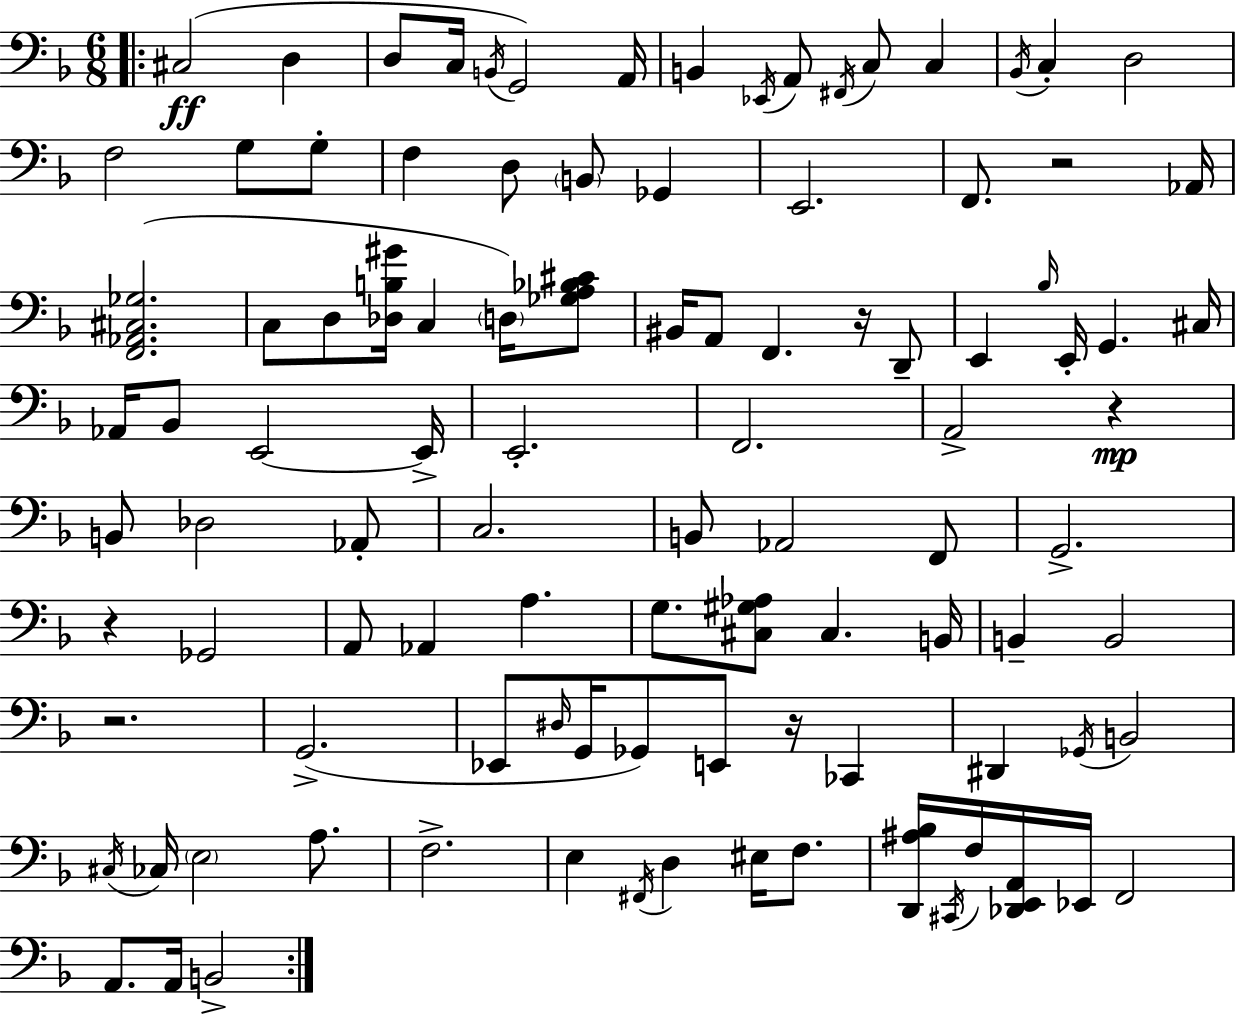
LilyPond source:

{
  \clef bass
  \numericTimeSignature
  \time 6/8
  \key d \minor
  \repeat volta 2 { \bar ".|:" cis2(\ff d4 | d8 c16 \acciaccatura { b,16 }) g,2 a,16 | b,4 \acciaccatura { ees,16 } a,8 \acciaccatura { fis,16 } c8 c4 | \acciaccatura { bes,16 } c4-. d2 | \break f2 g8 g8-. | f4 d8 \parenthesize b,8 ges,4 | e,2. | f,8. r2 aes,16 | \break <f, aes, cis ges>2.( | c8 d8 <des b gis'>16 c4 \parenthesize d16) <ges a bes cis'>8 | bis,16 a,8 f,4. r16 d,8-- | e,4 \grace { bes16 } e,16-. g,4. cis16 | \break aes,16 bes,8 e,2~ e,16-> | e,2.-. | f,2. | a,2-> r4\mp | \break b,8 des2 aes,8-. | c2. | b,8 aes,2 f,8 | g,2.-> | \break r4 ges,2 | a,8 aes,4 a4. | g8. <cis gis aes>8 cis4. b,16 | b,4-- b,2 | \break r2. | g,2.->( | ees,8 \grace { dis16 } g,16 ges,8) e,8 r16 ces,4 | dis,4 \acciaccatura { ges,16 } b,2 | \break \acciaccatura { cis16 } ces16 \parenthesize e2 a8. | f2.-> | e4 \acciaccatura { fis,16 } d4 eis16 f8. | <d, ais bes>16 \acciaccatura { cis,16 } f16 <des, e, a,>16 ees,16 f,2 | \break a,8. a,16 b,2-> | }
}